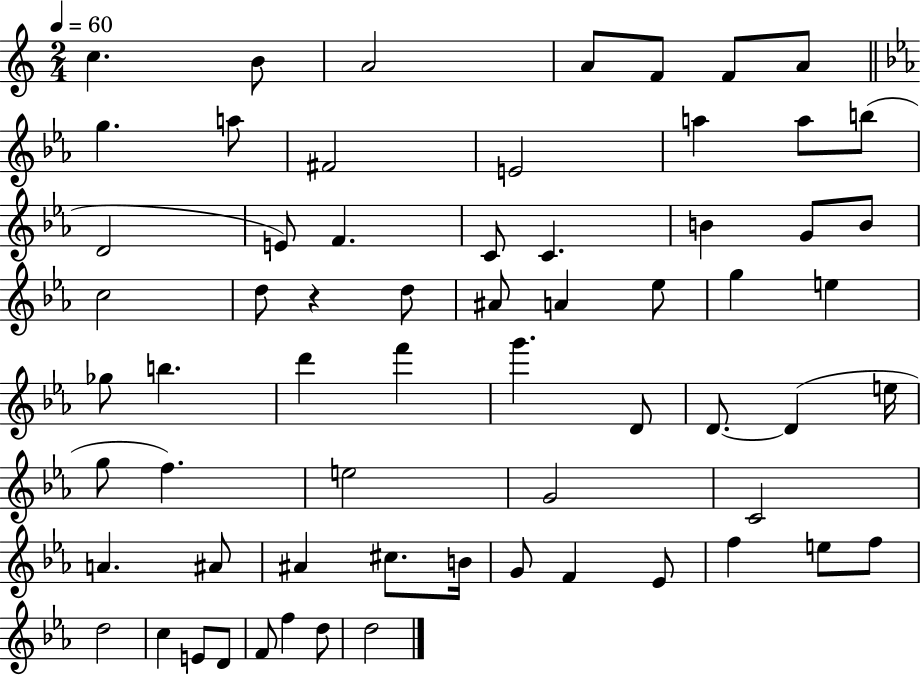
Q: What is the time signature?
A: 2/4